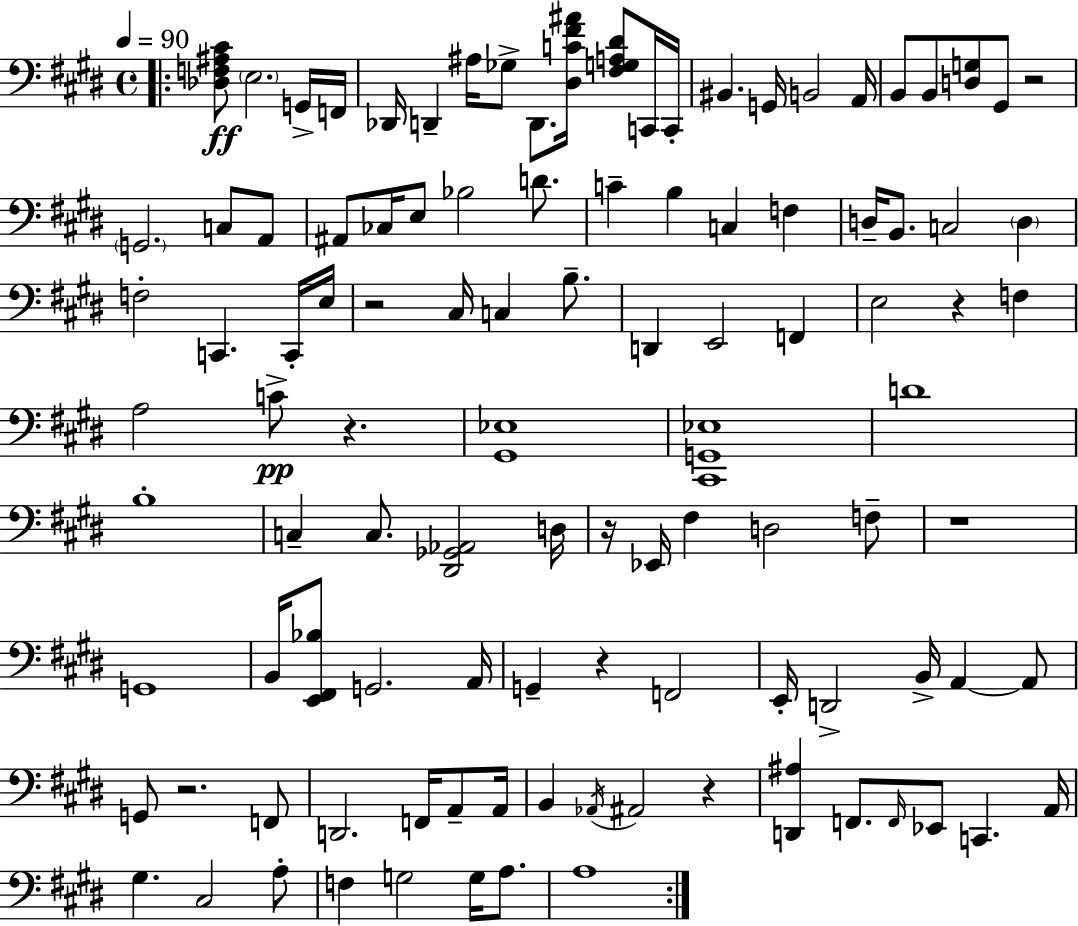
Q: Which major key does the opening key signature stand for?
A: E major